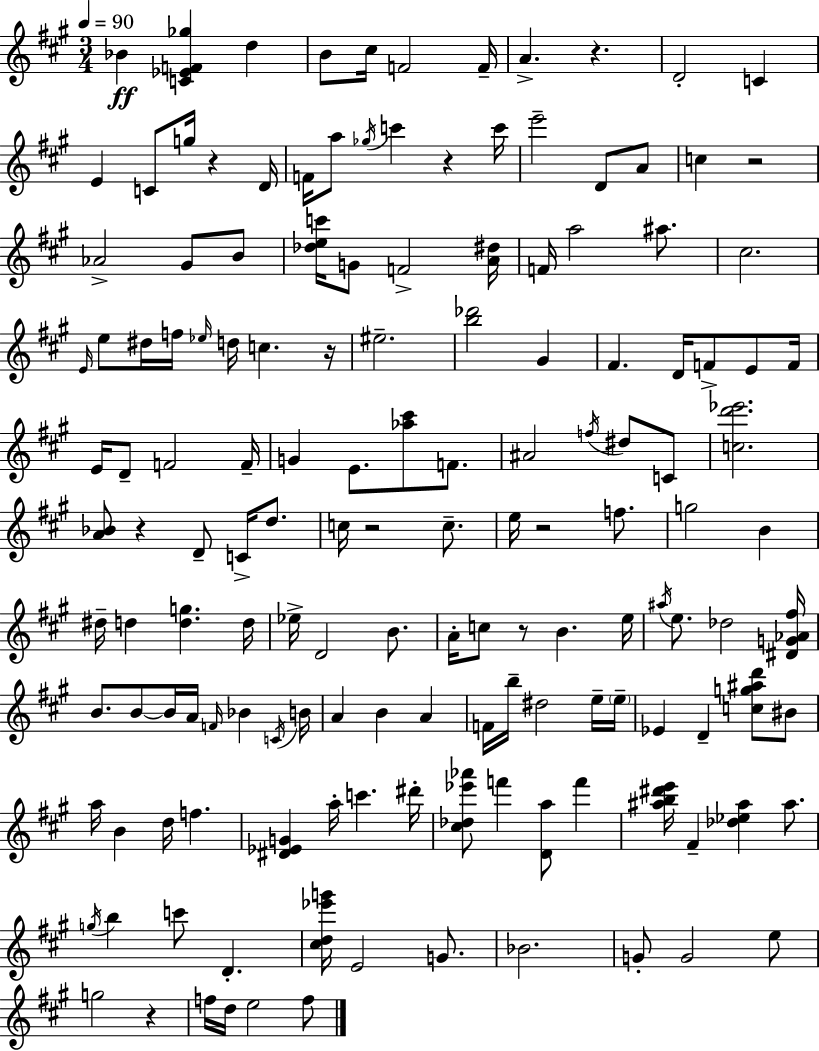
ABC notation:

X:1
T:
M:3/4
L:1/8
Q:1/4=90
K:A
!ff!_B2 [=C_E=F_g]2 d2 | B c/2 =F4 !tenuto!=F/2 | !accent!A3 z3 | .D4 =C2 |
E2 =C =g/2 z2 D/2 | =F/2 a {/_g/2} =c'2 z2 =c'/2 | !tenuto!e'4 D A | =c2 z4 |
!accent!_A4 G B | [_de=c']/2 =G !accent!=F4 [A^d]/2 | =F/2 a4 ^a3/2 | c6 |
{E/2} e ^d/2 =f/2 {_e/2} =d/2 =c3 z/2 | !tenuto!^e6 | [b_d']4 G2 | F3 D/2 !accent!=F E =F/2 |
E/2 !tenuto!D =F4 !tenuto!=F/2 | =G2 E3/2 [_ac'] =F3/2 | ^A4 {/=f/2} ^d =C | [=cd'_e']6 |
[A_B] z2 !tenuto!D !accent!=C/2 d3/2 | =c/2 z4 !tenuto!=c3/2 | e/2 z4 =f3/2 | =g4 B2 |
!tenuto!^d/2 =d2 [=d=g]3 =d/2 | !accent!_e/2 D4 B3/2 | .A/2 =c z B3 e/2 | {/^a/2} e3/2 _d4 [^D=G_Af]/2 |
B3/2 B- B/2 A/2 {=F/2} _B2 {/=C/2} =B/2 | A2 B2 A2 | =F/2 !tenuto!b/2 ^d4 !tenuto!e/2 !tenuto!e/2 | _E2 !tenuto!D2 [=c=g^ad'] ^B |
a/2 B2 d/2 =f3 | [^D_E=G]2 .a/2 =c'3 .^d'/2 | [c_d_e'_a'] =f'2 [=D=a] =f'2 | [^ab^d'e']/2 !tenuto!F2 [_d_e^a]2 ^a3/2 |
{/=g/2} b2 =c' .D3 | [cd_e'=g']/2 =E4 =G3/2 | _B6 | .=G =G4 e |
=g4 z2 | =f/2 d/2 e4 =f |]